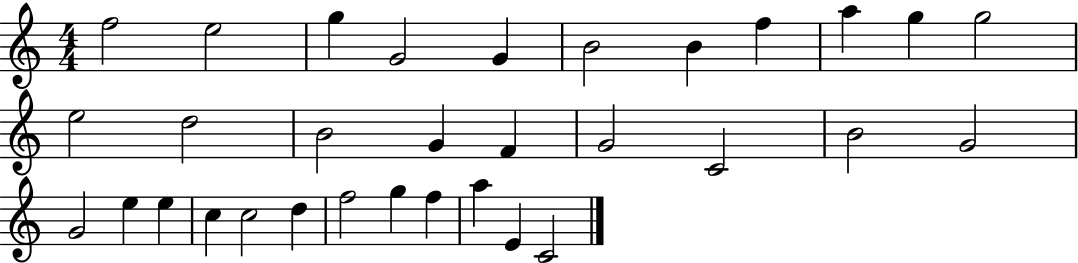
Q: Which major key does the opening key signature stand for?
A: C major